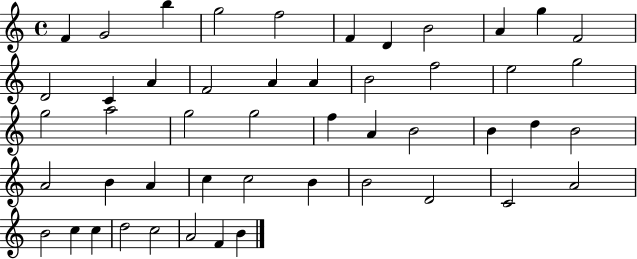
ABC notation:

X:1
T:
M:C
L:1/8
K:C
F2 G4 b2 | g4 f4 | F2 D2 B4 | A2 g2 F4 |
D4 C2 A2 | F4 A2 A2 | B4 f4 | e4 g4 |
g4 a4 | g4 g4 | f2 A2 B4 | B2 d2 B4 |
A4 B2 A2 | c2 c4 B2 | B4 D4 | C4 A4 |
B4 c2 c2 | d4 c4 | A4 F2 B2 |]